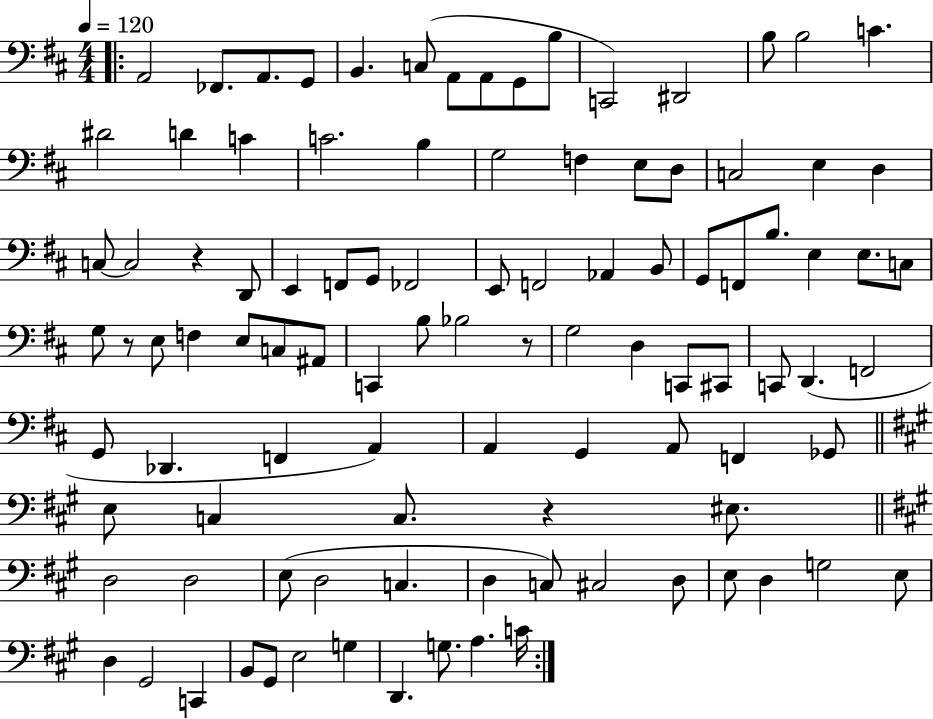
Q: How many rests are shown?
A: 4